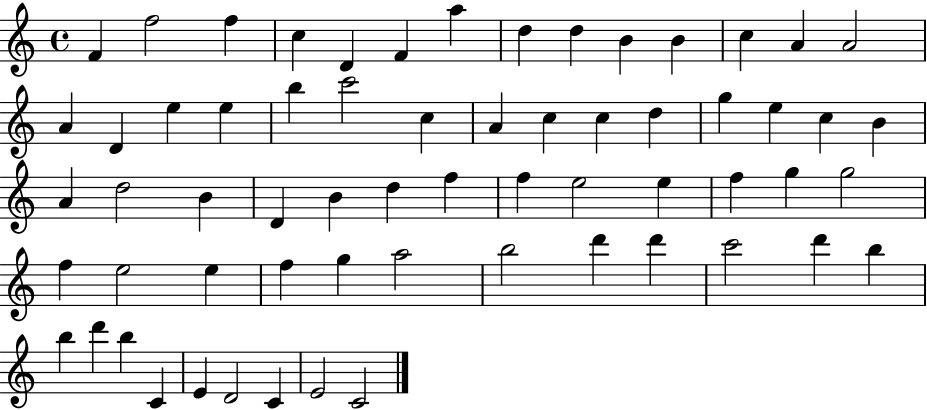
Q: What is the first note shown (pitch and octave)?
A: F4